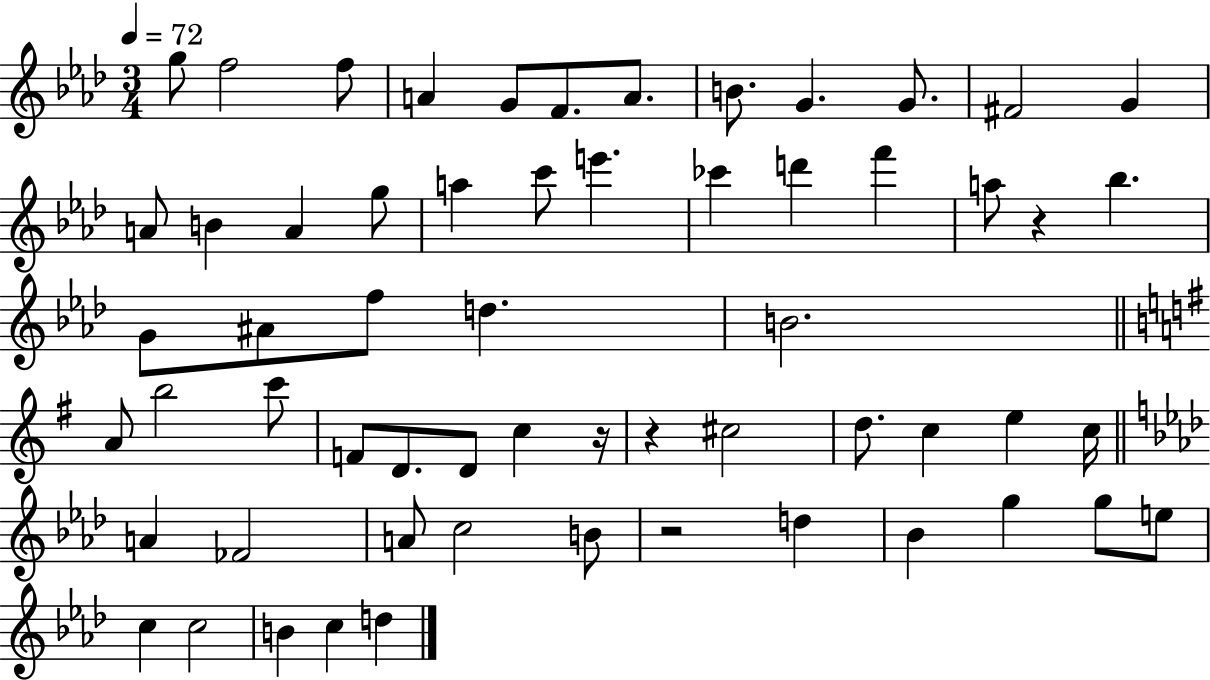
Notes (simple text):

G5/e F5/h F5/e A4/q G4/e F4/e. A4/e. B4/e. G4/q. G4/e. F#4/h G4/q A4/e B4/q A4/q G5/e A5/q C6/e E6/q. Cb6/q D6/q F6/q A5/e R/q Bb5/q. G4/e A#4/e F5/e D5/q. B4/h. A4/e B5/h C6/e F4/e D4/e. D4/e C5/q R/s R/q C#5/h D5/e. C5/q E5/q C5/s A4/q Fb4/h A4/e C5/h B4/e R/h D5/q Bb4/q G5/q G5/e E5/e C5/q C5/h B4/q C5/q D5/q